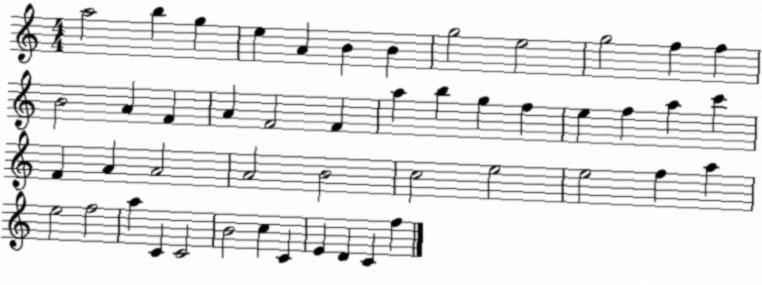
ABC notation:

X:1
T:
M:4/4
L:1/8
K:C
a4 b2 g2 | e2 A2 B2 B2 | g4 e4 | g4 f2 f2 |
B4 A2 F2 | A2 F4 F2 | a2 b2 g2 f2 | e2 f2 a2 c'2 |
F2 A2 A4 | A4 B4 | c4 e4 | e4 f2 a2 |
e4 f4 | a2 C2 C4 | B4 c2 C2 | E2 D2 C2 f2 |]